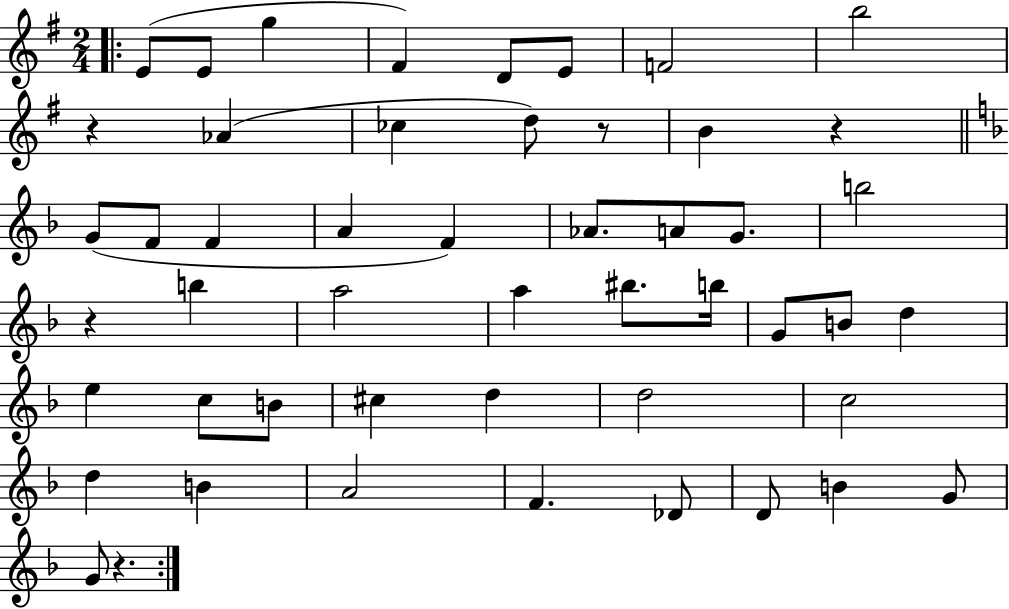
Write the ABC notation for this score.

X:1
T:
M:2/4
L:1/8
K:G
|: (E E g2 | F2) D E | =F4 | b4 |
z2 (_A2 | _c2 d) z | B2 z2 ||
K:Dm
(G F F2 | A2 F2) | _A3/2 =A G3/2 | =b4 |
z2 =b2 | a4 | a2 ^b3/2 =b/2 | G =B d2 |
e2 c =B | ^c2 d2 | d4 | c4 |
d2 =B2 | A4 | F3 _D | D =B2 G |
G z3 :|